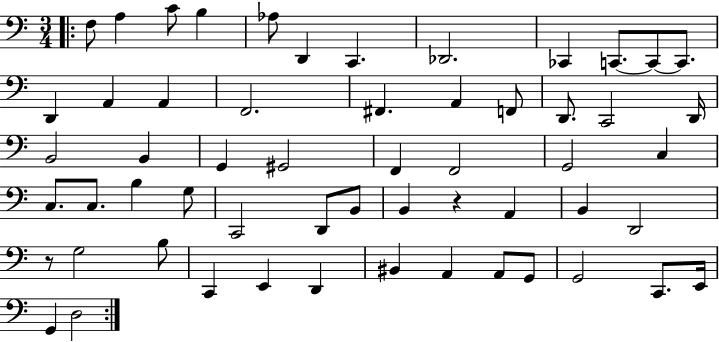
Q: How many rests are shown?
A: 2